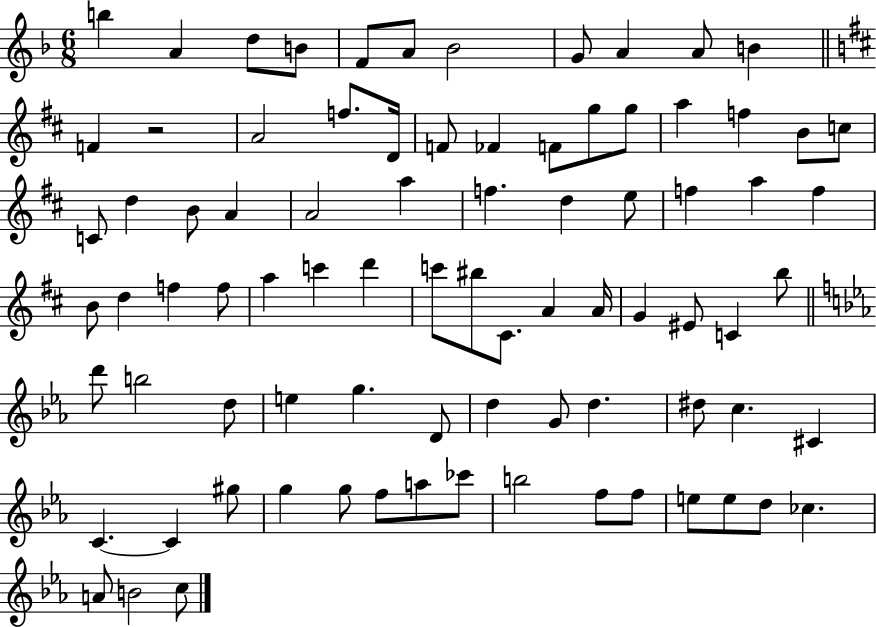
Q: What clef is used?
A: treble